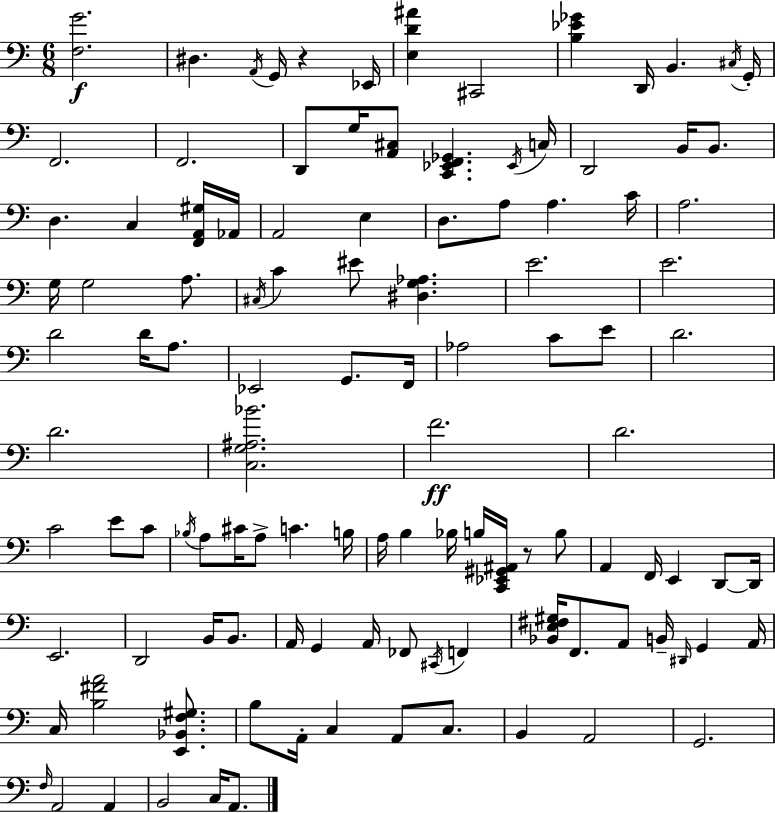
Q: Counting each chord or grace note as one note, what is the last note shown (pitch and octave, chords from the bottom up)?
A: A2